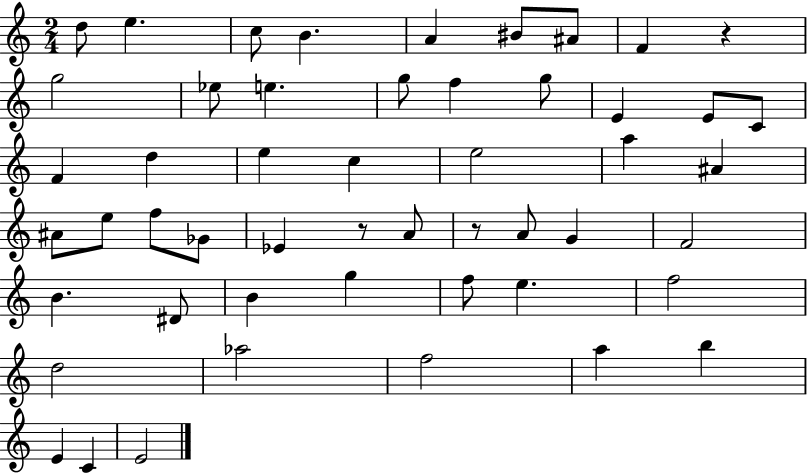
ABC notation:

X:1
T:
M:2/4
L:1/8
K:C
d e3 | c B3 | A2 ^B ^A | F2 z2 |
g4 | _e =e3 | g f2 g | E2 E C |
F2 d2 | e2 c2 | e4 | a2 ^A2 |
^A e f _G | _E2 z A | z A G2 | F4 |
B3 ^D | B2 g2 | f e3 | f4 |
d4 | _a4 | f4 | a2 b2 |
E2 C2 | E4 |]